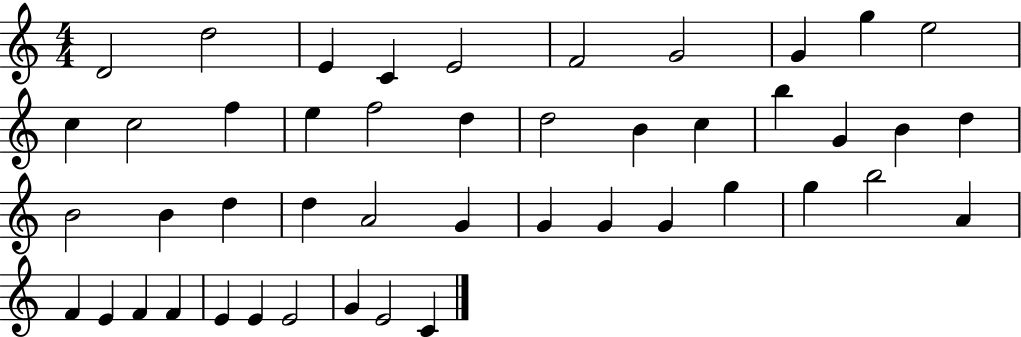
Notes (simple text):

D4/h D5/h E4/q C4/q E4/h F4/h G4/h G4/q G5/q E5/h C5/q C5/h F5/q E5/q F5/h D5/q D5/h B4/q C5/q B5/q G4/q B4/q D5/q B4/h B4/q D5/q D5/q A4/h G4/q G4/q G4/q G4/q G5/q G5/q B5/h A4/q F4/q E4/q F4/q F4/q E4/q E4/q E4/h G4/q E4/h C4/q